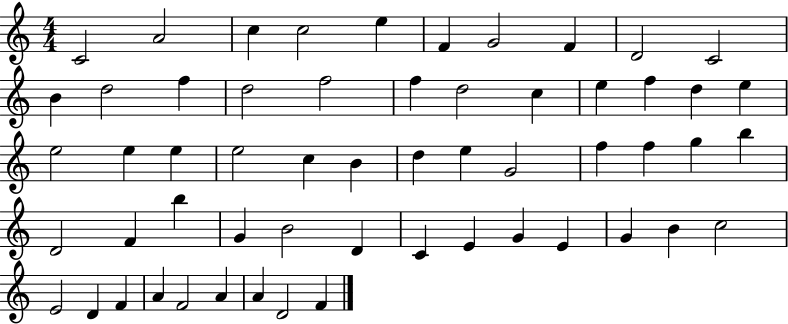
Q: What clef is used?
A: treble